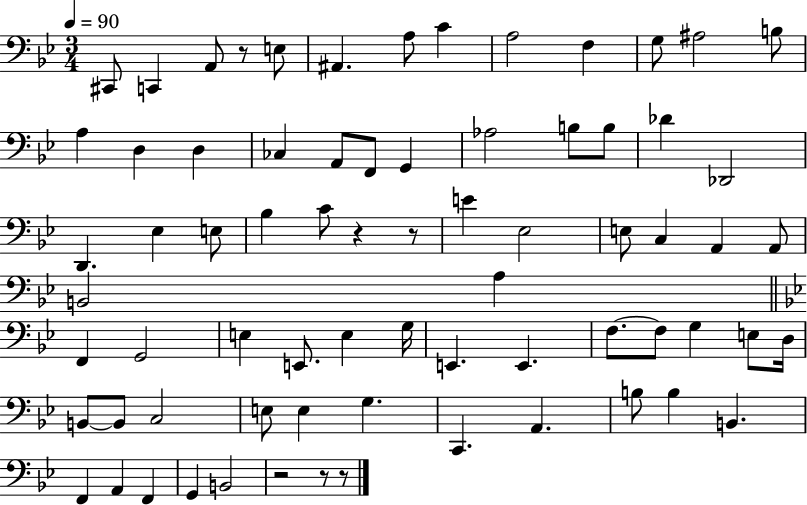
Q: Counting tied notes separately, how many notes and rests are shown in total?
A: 72